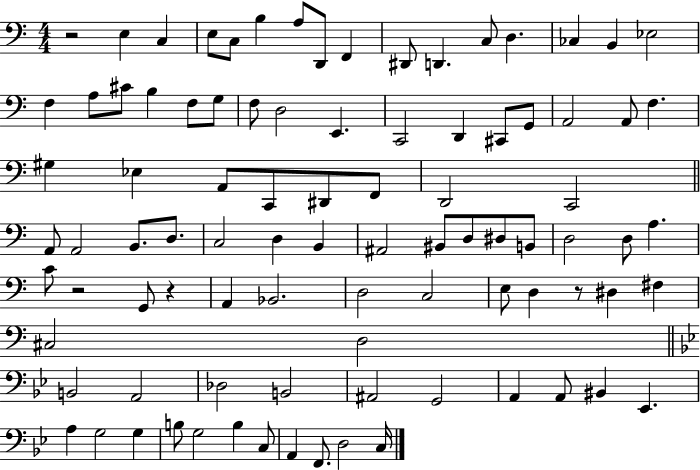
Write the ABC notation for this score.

X:1
T:
M:4/4
L:1/8
K:C clef=bass
z4 E,2 C,2 | E, C, B,2 A, D,, F,,2 | ^D,, =D,,3 C, =D,3 | _C,2 B,,2 _E,4 |
F,2 A, ^C B,2 F, G, | F, D,4 E,,3 | C,,4 D,,2 ^C,, G,, | A,,4 A,, F,3 |
^G,2 _E,2 A,, C,, ^D,, F,, | D,,4 C,,4 ||
K:Am clef=bass
A,, A,,4 B,,3/2 D,3/2 | C,4 D,2 B,,2 | ^A,,4 ^B,, D, ^D, =B,, | D,4 D, A,3 |
C z4 G,, z2 | A,,2 _B,,6 | D,4 C,4 | E, D,2 z ^D,2 ^F,2 |
^C,4 D,4 ||
K:Bb clef=bass
=B,,4 A,,4 | _D,4 =B,,4 | ^A,,4 G,,4 | A,,2 A,, ^B,,2 E,,3 |
A,2 G,4 G,2 | =B, G,4 =B,2 C, | A,,2 F,,3/2 D,4 C,/2 |]